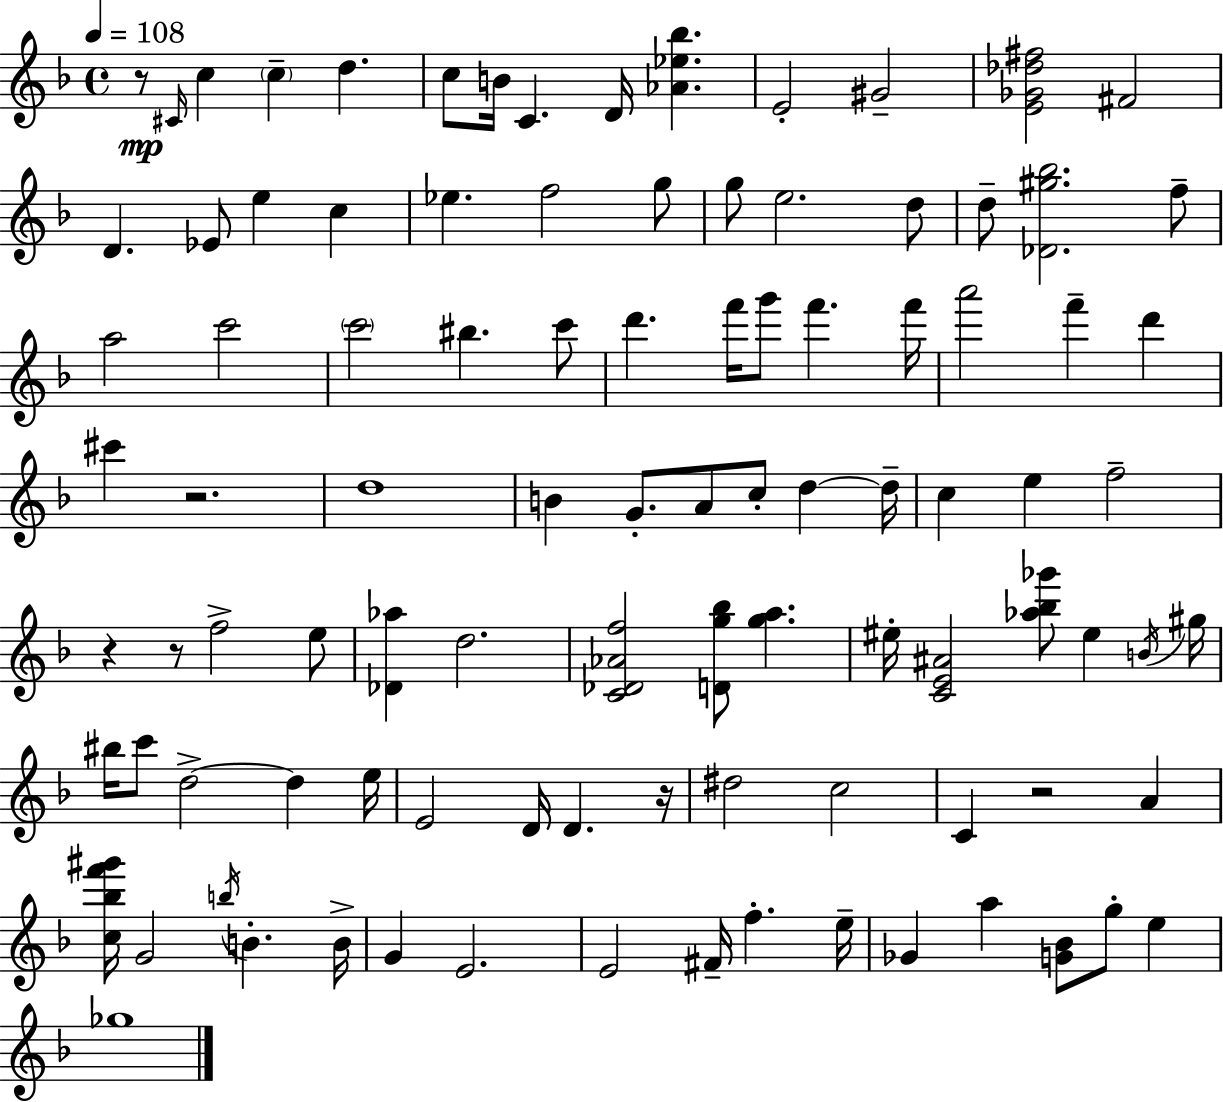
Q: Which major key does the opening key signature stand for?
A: F major